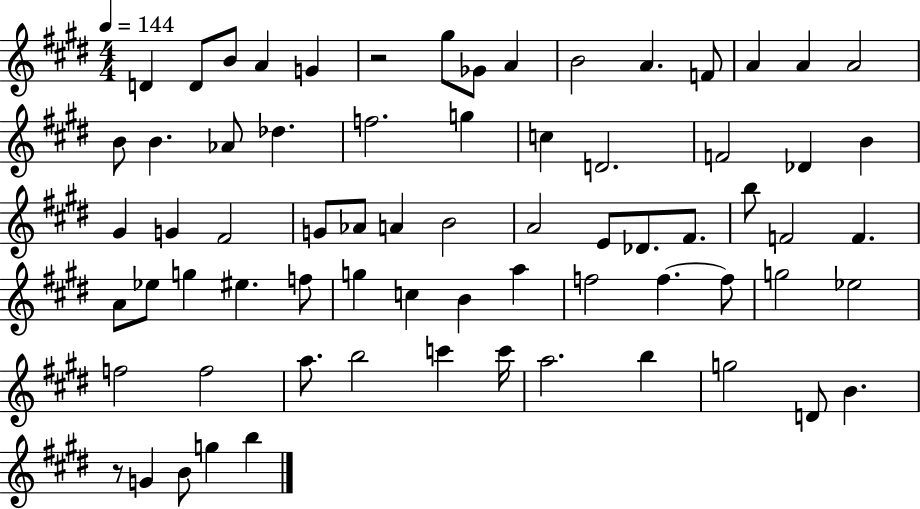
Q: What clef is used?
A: treble